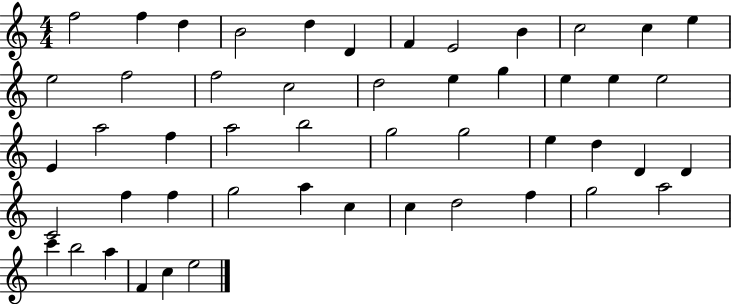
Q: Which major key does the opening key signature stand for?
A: C major